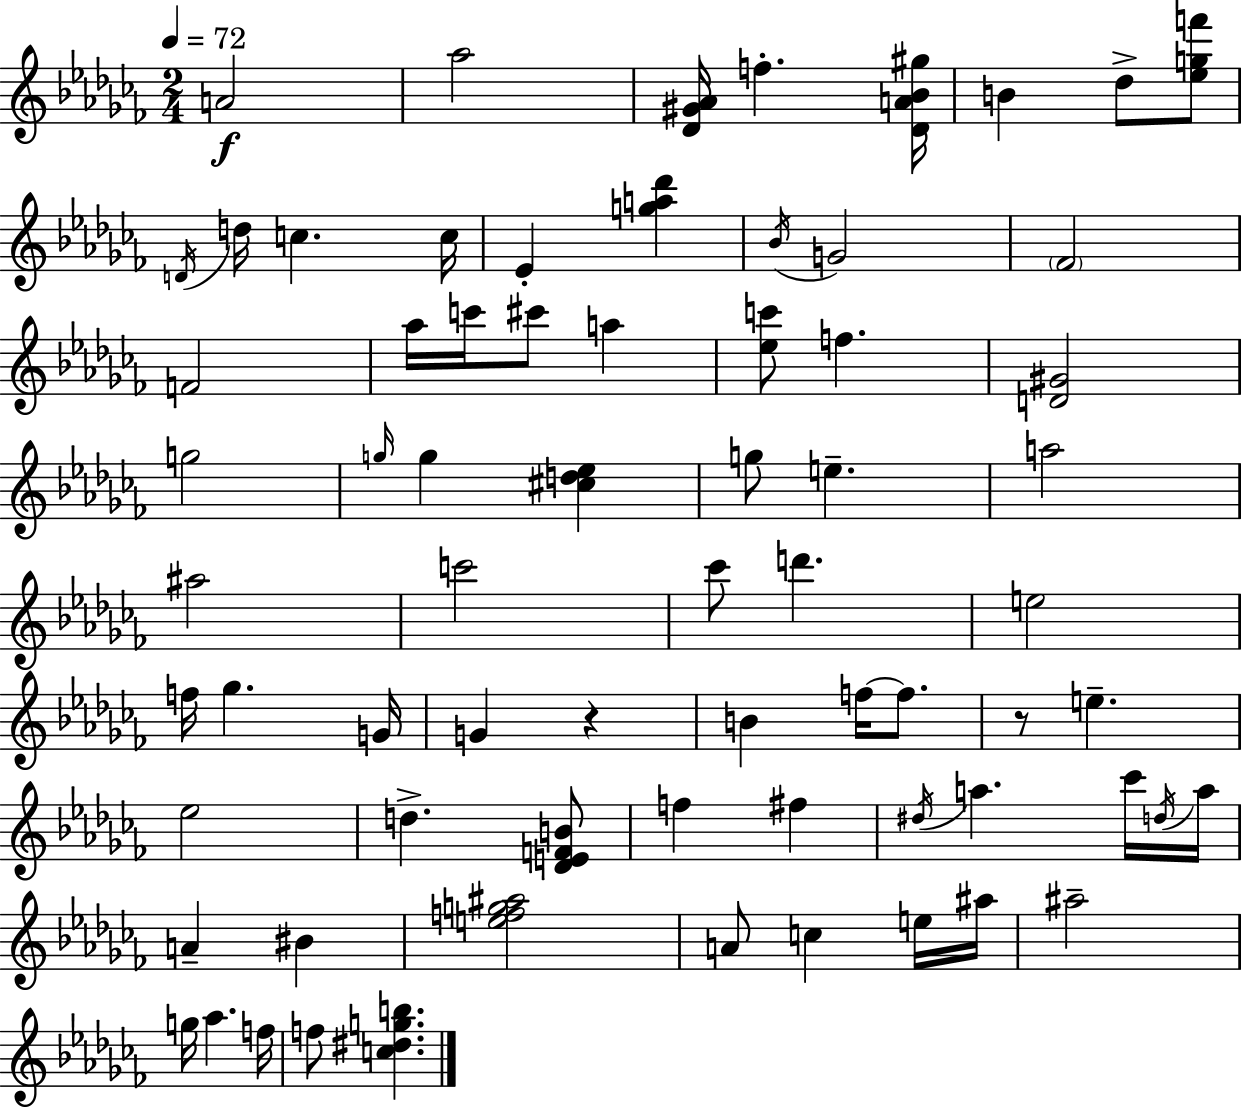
X:1
T:
M:2/4
L:1/8
Q:1/4=72
K:Abm
!f!=A4 | a4 | [D^GA]/2 .=f3 [D=AB^g]/2 | =B2 !accent!d [e=g=f'] |
{/=D/2} =d/2 =c3 =c/2 | .E2 [=g=ad']2 | {/B/2} =G4 | F4 |
=F4 | a/2 =c'/2 ^c' =a2 | [e=c'] =f3 | [=D^G]4 |
=g4 | {=g/2} =g2 [^c=de]2 | =g !tenuto!=e3 | =a4 |
^a4 | =c'4 | c' =d'3 | =e4 |
=f/2 g3 =G/2 | =G2 z2 | =B2 =f/2- =f3/2 | z !tenuto!=e3 |
e4 | !accent!=d3 [_D=E=F=B] | =f2 ^f2 | {/^d/2} =a3 c'/2 {/=d/2} =a/2 |
!tenuto!=A2 ^B2 | [=e=f=g^a]4 | =A =c2 =e/2 ^a/2 | !tenuto!^a4 |
=g/2 a3 =f/2 | =f [=c^d=g=b]3 |]